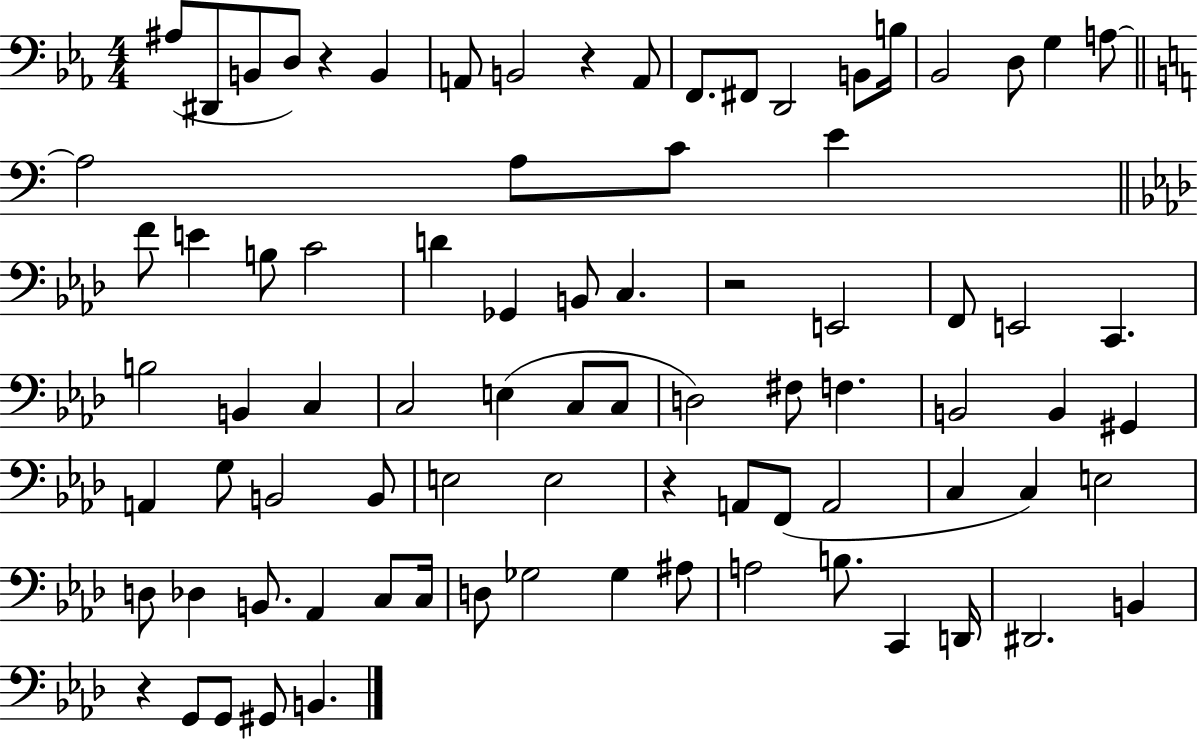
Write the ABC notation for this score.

X:1
T:
M:4/4
L:1/8
K:Eb clef=bass
(^A, ^D,, =B,, =D,) z2 =B,,2 | =A,, =B,,4 z2 =A,, | F,,3/2 ^F,, D,,4 =B,, =B,/2 | B,,4 D, G,2 =A,- ||
K:Am clef=bass
A,4 A, C E2 ||
K:Ab clef=bass
F =E2 =B, C4 | =D2 _G,,2 =B,, C,3 | z4 =E,,4 | F,, =E,,4 C,,3 |
=B,4 =B,,2 C,2 | C,4 (=E,2 C, C, | =D,4) ^F, =F,3 | =B,,4 =B,,2 ^G,,2 |
=A,,2 G, =B,,4 =B,, | =E,4 =E,4 | z2 =A,, (F,, =A,,4 | C,2 C,2) =E,4 |
=D, _D,2 =B,,3/2 A,,2 C, C,/2 | =D, _G,4 _G,2 ^A, | =A,4 =B,3/2 C,,2 =D,,/2 | ^D,,6 =B,,2 |
z2 G,, G,, ^G,, =B,,3 |]